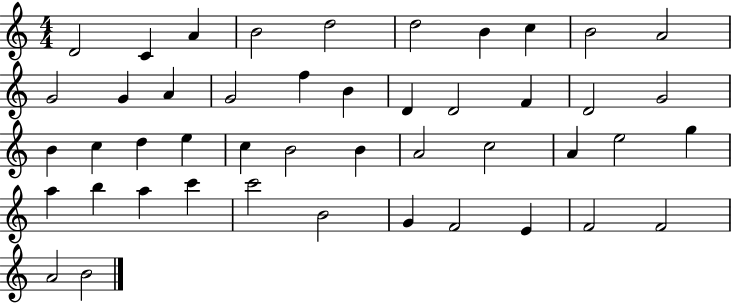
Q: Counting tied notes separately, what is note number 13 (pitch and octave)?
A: A4